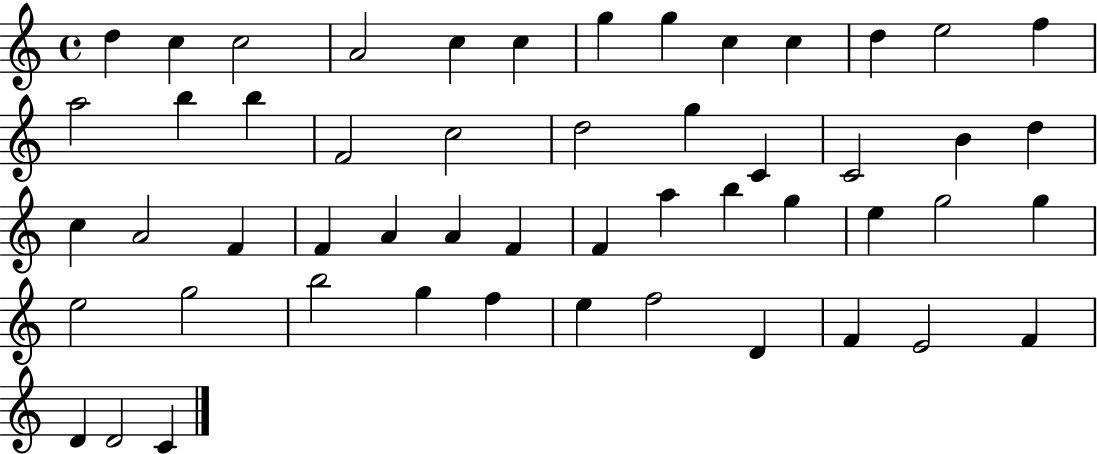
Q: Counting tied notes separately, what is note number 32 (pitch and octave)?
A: F4